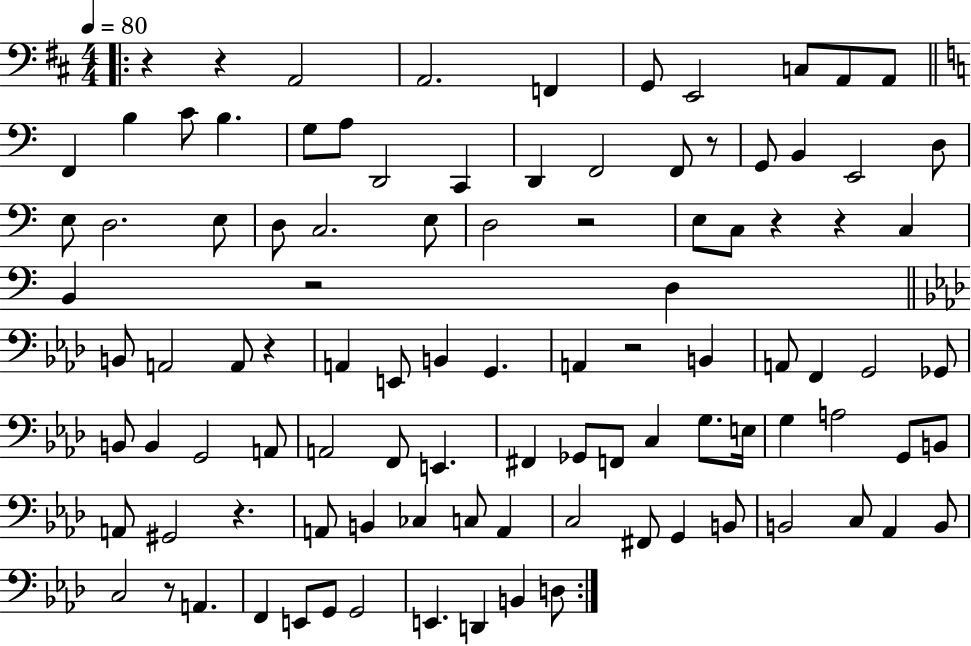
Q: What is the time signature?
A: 4/4